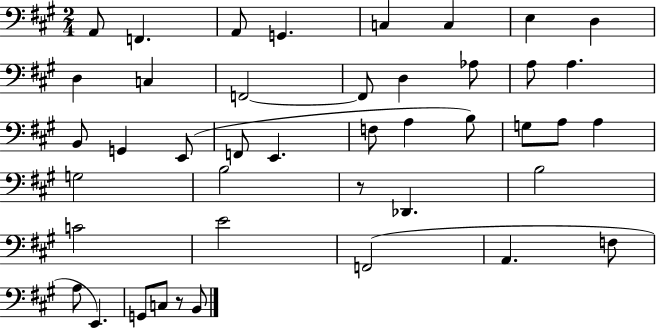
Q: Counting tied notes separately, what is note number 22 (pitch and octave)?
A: F3